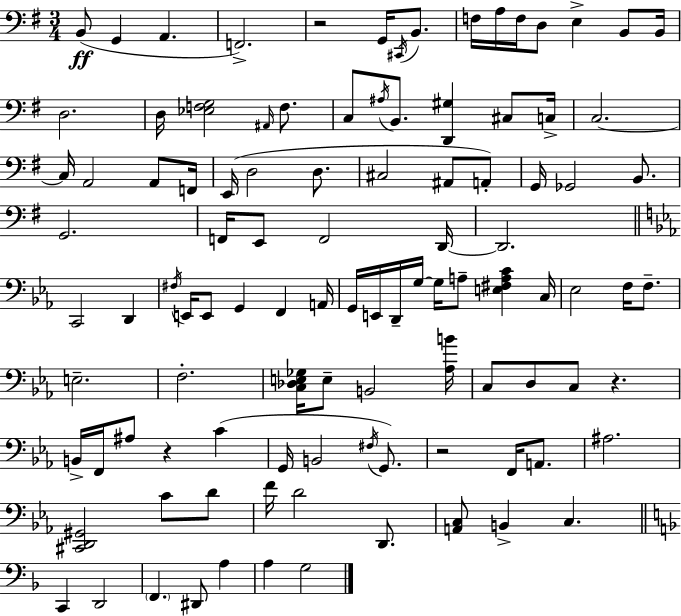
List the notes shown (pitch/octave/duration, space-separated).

B2/e G2/q A2/q. F2/h. R/h G2/s {C#2/s} B2/e. F3/s A3/s F3/s D3/e E3/q B2/e B2/s D3/h. D3/s [Eb3,F3,G3]/h {A#2/s} F3/e. C3/e {A#3/s} B2/e. [D2,G#3]/q C#3/e C3/s C3/h. C3/s A2/h A2/e F2/s E2/s D3/h D3/e. C#3/h A#2/e A2/e G2/s Gb2/h B2/e. G2/h. F2/s E2/e F2/h D2/s D2/h. C2/h D2/q {F#3/s} E2/s E2/e G2/q F2/q A2/s G2/s E2/s D2/s G3/s G3/s A3/e [E3,F#3,A3,C4]/q C3/s Eb3/h F3/s F3/e. E3/h. F3/h. [C3,Db3,E3,Gb3]/s E3/e B2/h [Ab3,B4]/s C3/e D3/e C3/e R/q. B2/s F2/s A#3/e R/q C4/q G2/s B2/h {F#3/s} G2/e. R/h F2/s A2/e. A#3/h. [C#2,D2,G#2]/h C4/e D4/e F4/s D4/h D2/e. [A2,C3]/e B2/q C3/q. C2/q D2/h F2/q. D#2/e A3/q A3/q G3/h